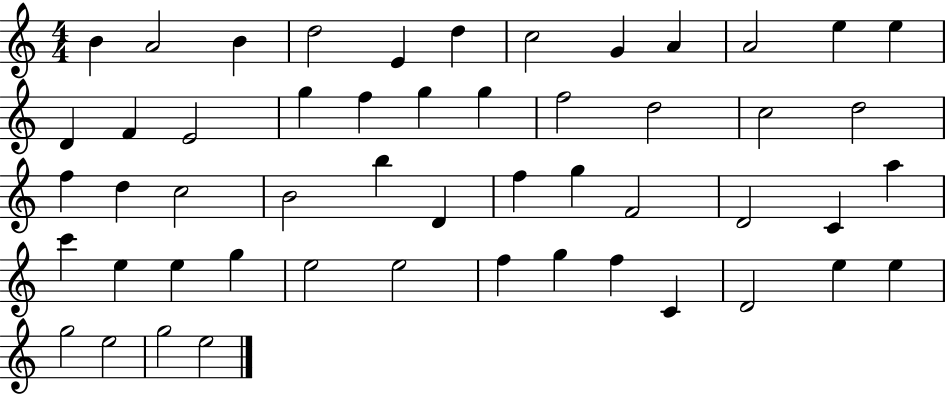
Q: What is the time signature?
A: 4/4